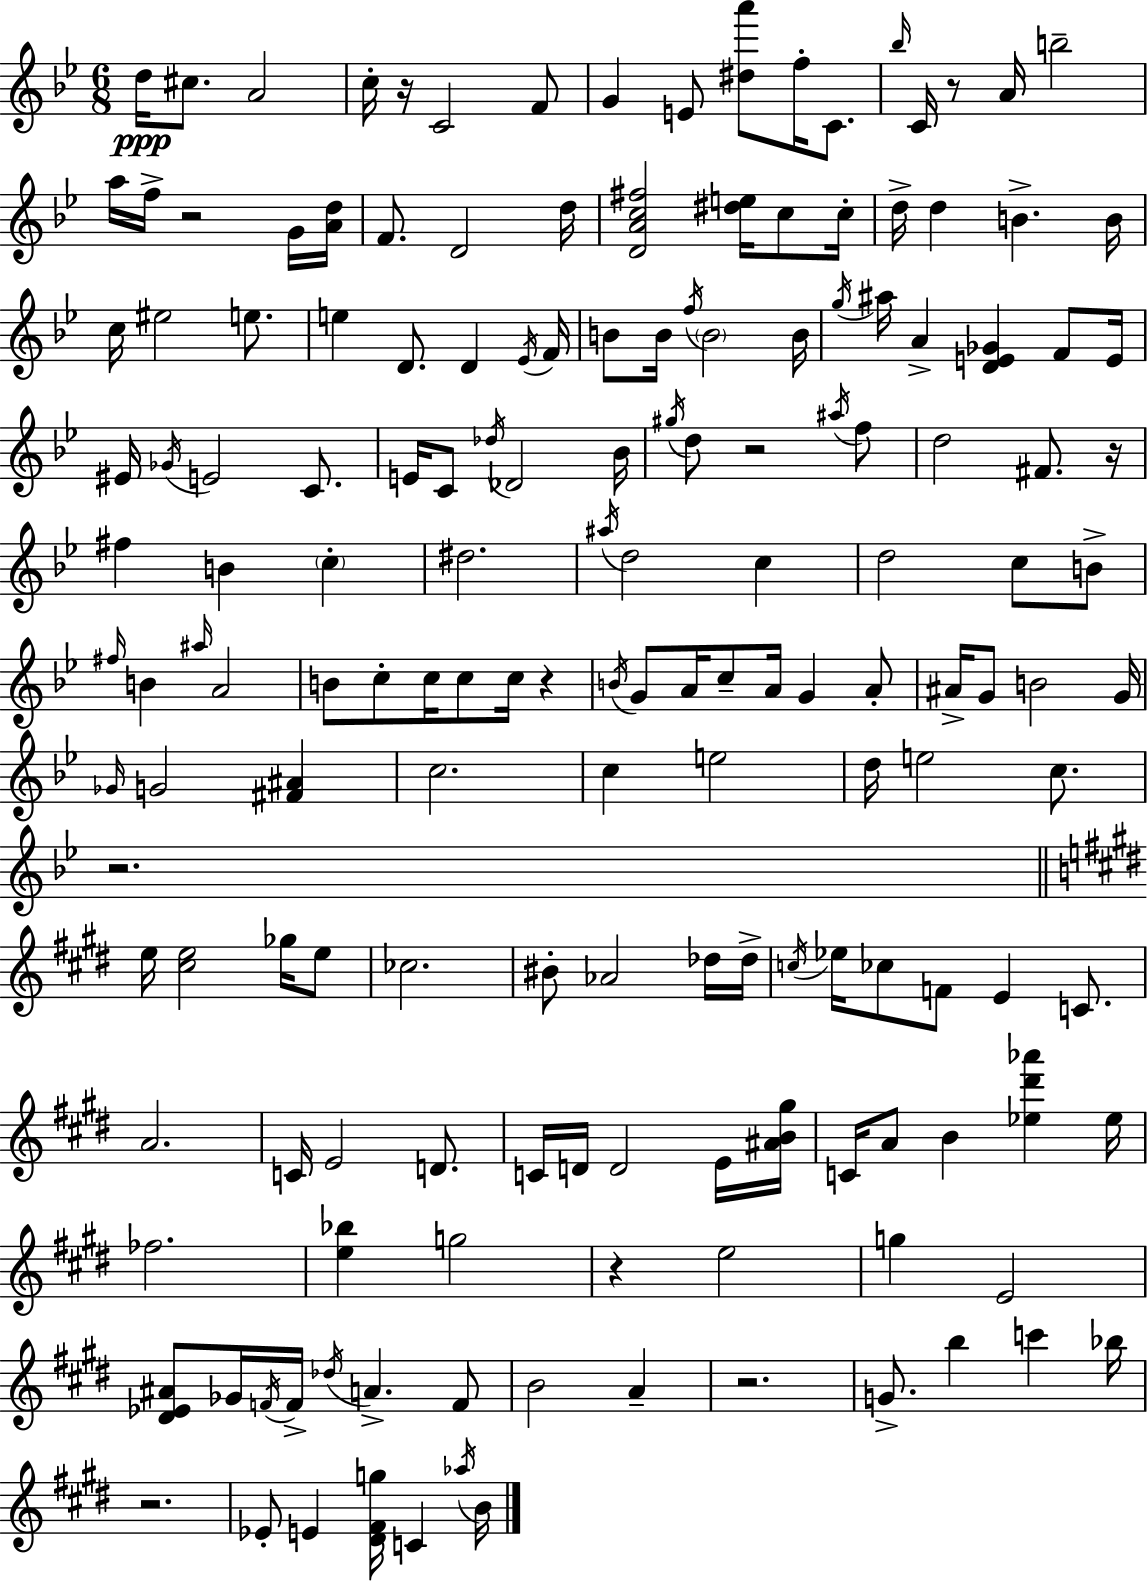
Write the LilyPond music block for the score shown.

{
  \clef treble
  \numericTimeSignature
  \time 6/8
  \key g \minor
  d''16\ppp cis''8. a'2 | c''16-. r16 c'2 f'8 | g'4 e'8 <dis'' a'''>8 f''16-. c'8. | \grace { bes''16 } c'16 r8 a'16 b''2-- | \break a''16 f''16-> r2 g'16 <a' d''>16 | f'8. d'2 d''16 | <d' a' c'' fis''>2 <dis'' e''>16 c''8 c''16-. | d''16-> d''4 b'4.-> b'16 | \break c''16 eis''2 e''8. | e''4 d'8. d'4 \acciaccatura { ees'16 } f'16 | b'8 b'16 \acciaccatura { f''16 } \parenthesize b'2 b'16 | \acciaccatura { g''16 } ais''16 a'4-> <d' e' ges'>4 f'8 e'16 | \break eis'16 \acciaccatura { ges'16 } e'2 c'8. | e'16 c'8 \acciaccatura { des''16 } des'2 bes'16 | \acciaccatura { gis''16 } d''8 r2 \acciaccatura { ais''16 } f''8 | d''2 fis'8. r16 | \break fis''4 b'4 \parenthesize c''4-. | dis''2. | \acciaccatura { ais''16 } d''2 c''4 | d''2 c''8 b'8-> | \break \grace { fis''16 } b'4 \grace { ais''16 } a'2 | b'8 c''8-. c''16 c''8 c''16 r4 | \acciaccatura { b'16 } g'8 a'16 c''8-- a'16 g'4 a'8-. | ais'16-> g'8 b'2 g'16 | \break \grace { ges'16 } g'2 <fis' ais'>4 | c''2. | c''4 e''2 | d''16 e''2 c''8. | \break r2. | \bar "||" \break \key e \major e''16 <cis'' e''>2 ges''16 e''8 | ces''2. | bis'8-. aes'2 des''16 des''16-> | \acciaccatura { c''16 } ees''16 ces''8 f'8 e'4 c'8. | \break a'2. | c'16 e'2 d'8. | c'16 d'16 d'2 e'16 <ais' b' gis''>16 | c'16 a'8 b'4 <ees'' dis''' aes'''>4 ees''16 | \break fes''2. | <e'' bes''>4 g''2 | r4 e''2 | g''4 e'2 | \break <dis' ees' ais'>8 ges'16 \acciaccatura { f'16 } f'16-> \acciaccatura { des''16 } a'4.-> f'8 | b'2 a'4-- | r2. | g'8.-> b''4 c'''4 bes''16 | \break r2. | ees'8-. e'4 <dis' fis' g''>16 c'4 \acciaccatura { aes''16 } b'16 | \bar "|."
}